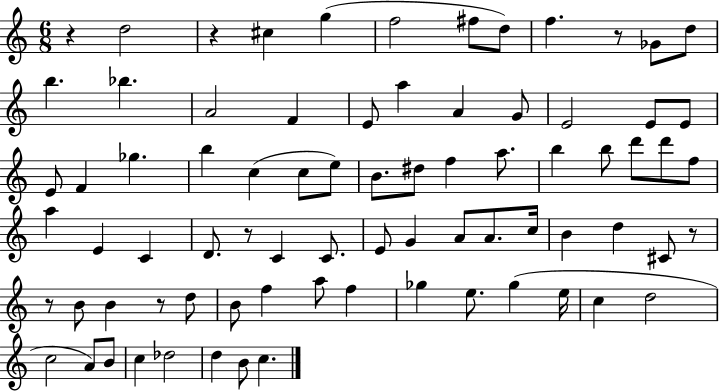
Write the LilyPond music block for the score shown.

{
  \clef treble
  \numericTimeSignature
  \time 6/8
  \key c \major
  r4 d''2 | r4 cis''4 g''4( | f''2 fis''8 d''8) | f''4. r8 ges'8 d''8 | \break b''4. bes''4. | a'2 f'4 | e'8 a''4 a'4 g'8 | e'2 e'8 e'8 | \break e'8 f'4 ges''4. | b''4 c''4( c''8 e''8) | b'8. dis''8 f''4 a''8. | b''4 b''8 d'''8 d'''8 f''8 | \break a''4 e'4 c'4 | d'8. r8 c'4 c'8. | e'8 g'4 a'8 a'8. c''16 | b'4 d''4 cis'8 r8 | \break r8 b'8 b'4 r8 d''8 | b'8 f''4 a''8 f''4 | ges''4 e''8. ges''4( e''16 | c''4 d''2 | \break c''2 a'8) b'8 | c''4 des''2 | d''4 b'8 c''4. | \bar "|."
}